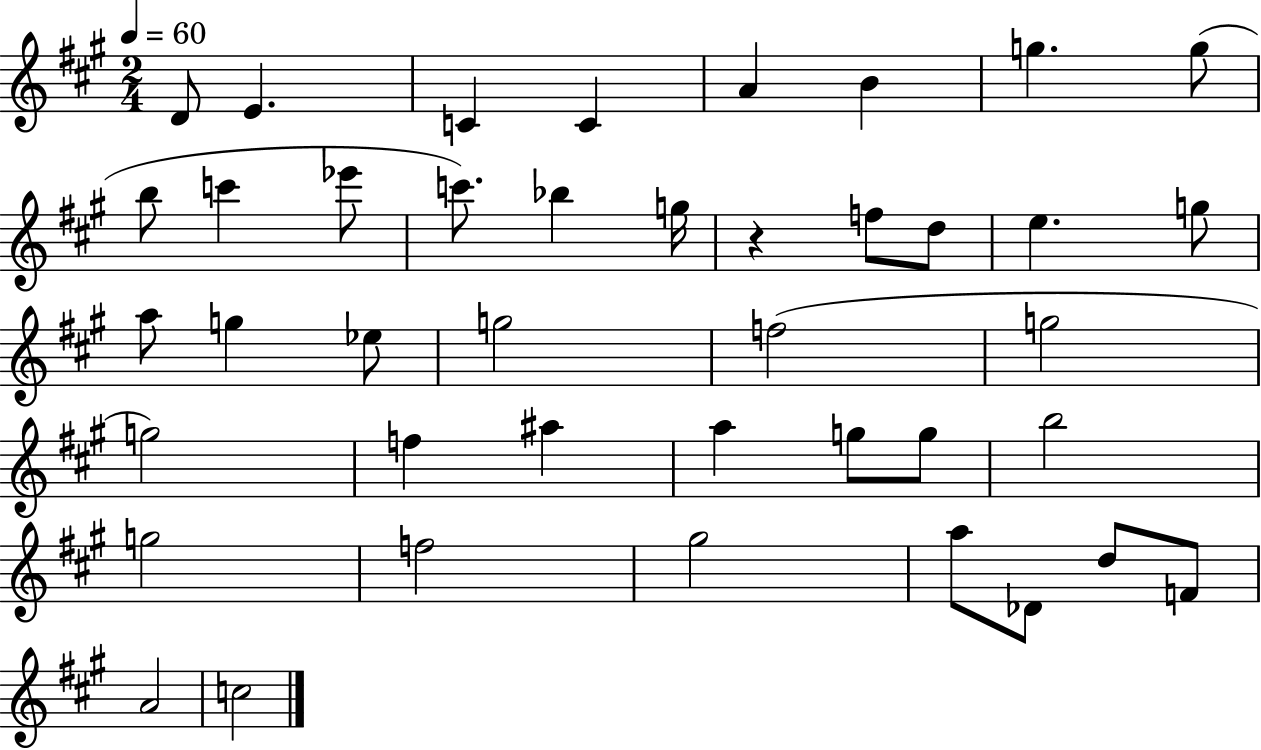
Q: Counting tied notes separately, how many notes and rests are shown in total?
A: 41